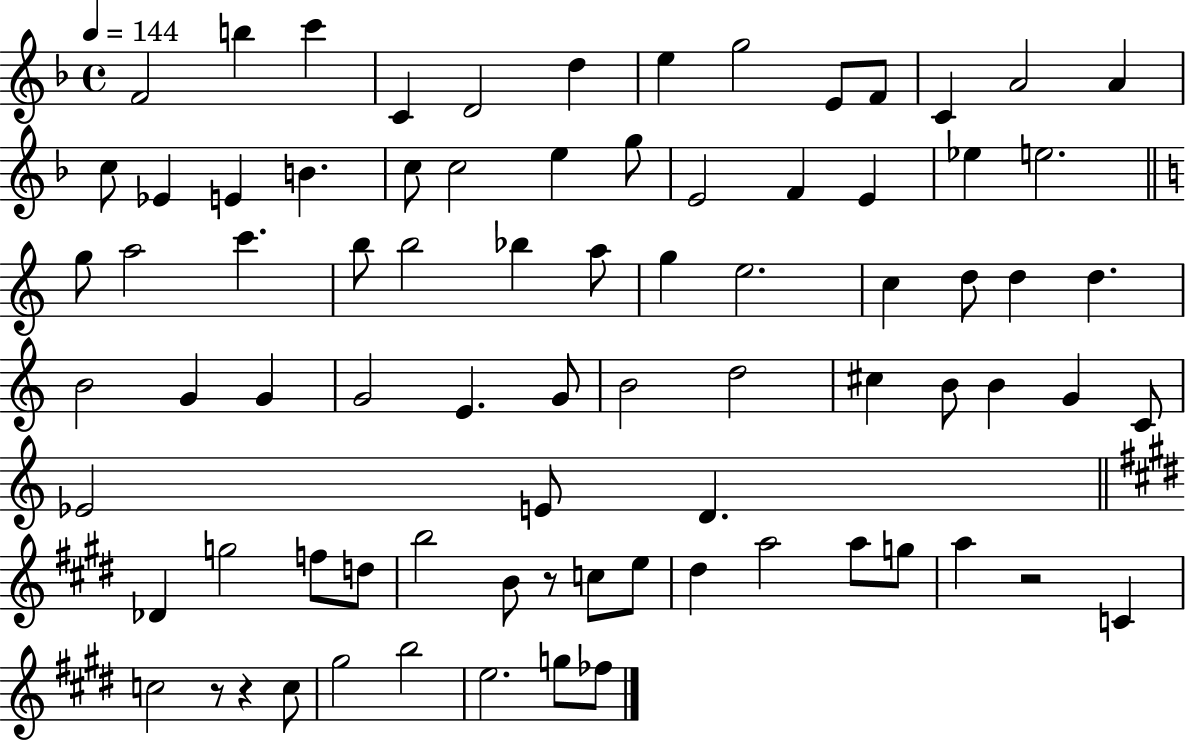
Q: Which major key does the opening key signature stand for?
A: F major